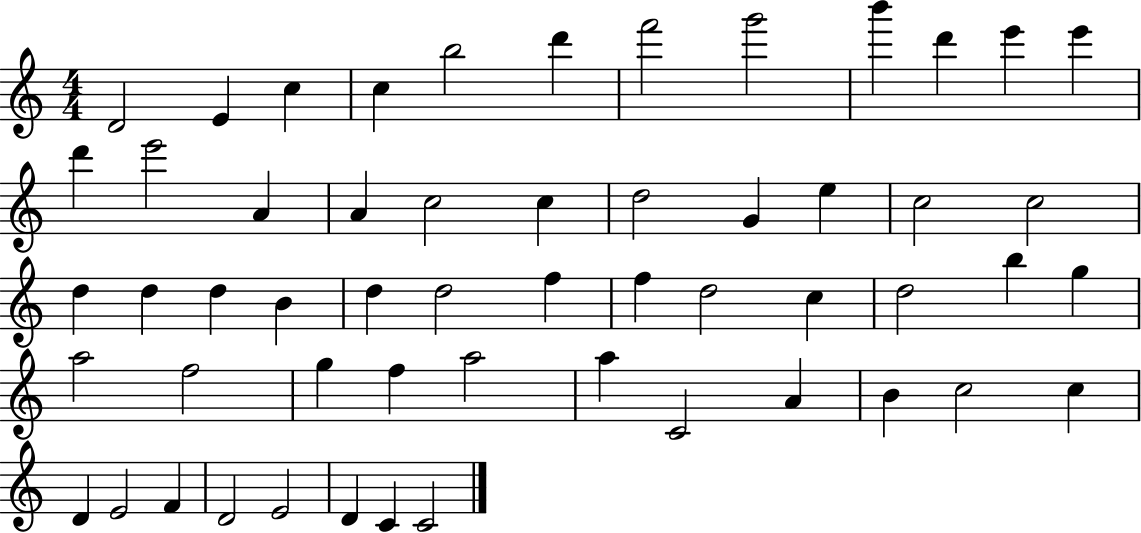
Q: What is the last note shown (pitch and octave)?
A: C4